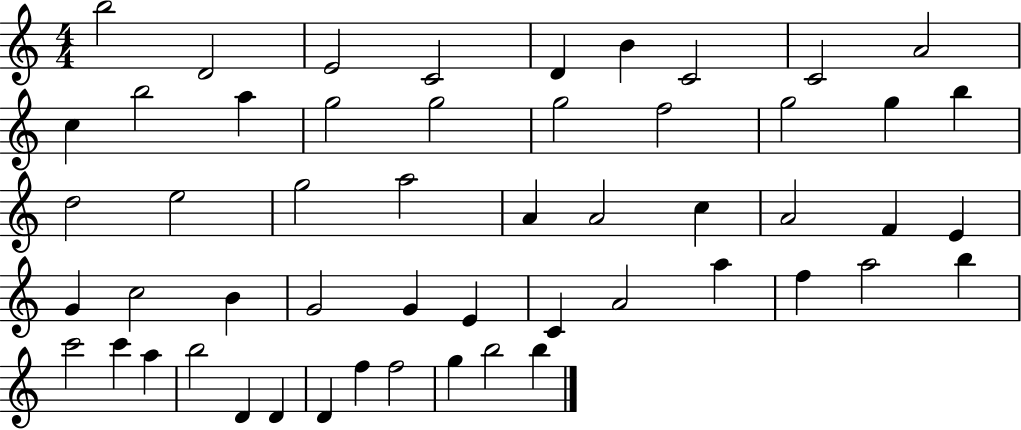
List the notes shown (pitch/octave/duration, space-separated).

B5/h D4/h E4/h C4/h D4/q B4/q C4/h C4/h A4/h C5/q B5/h A5/q G5/h G5/h G5/h F5/h G5/h G5/q B5/q D5/h E5/h G5/h A5/h A4/q A4/h C5/q A4/h F4/q E4/q G4/q C5/h B4/q G4/h G4/q E4/q C4/q A4/h A5/q F5/q A5/h B5/q C6/h C6/q A5/q B5/h D4/q D4/q D4/q F5/q F5/h G5/q B5/h B5/q